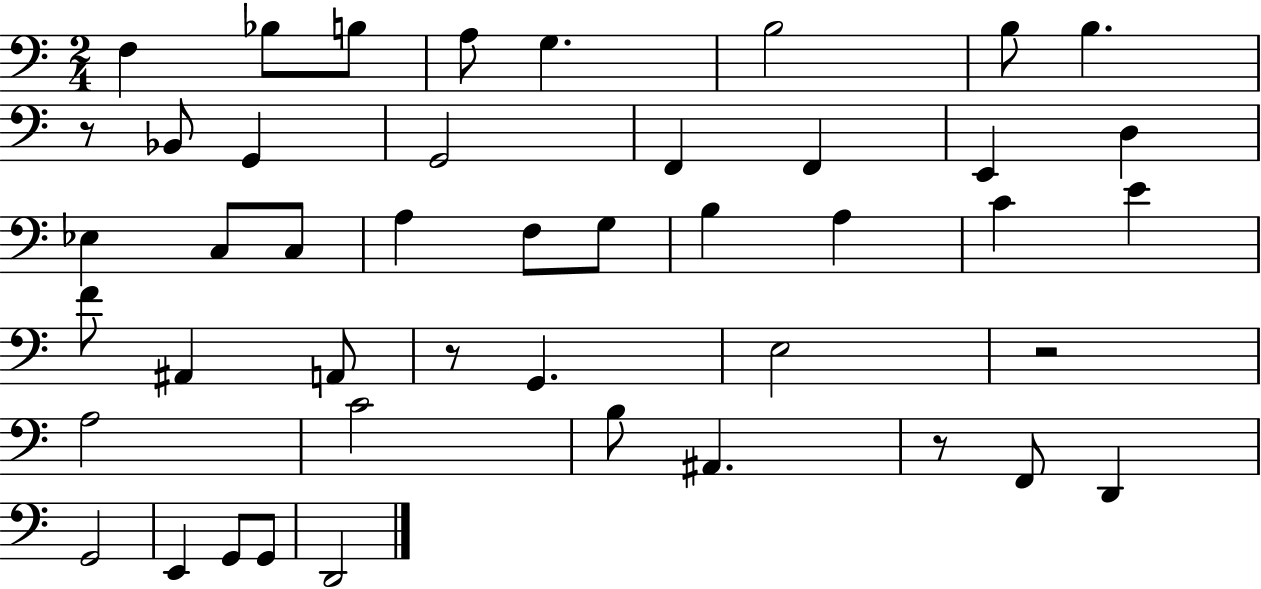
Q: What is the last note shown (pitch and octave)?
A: D2